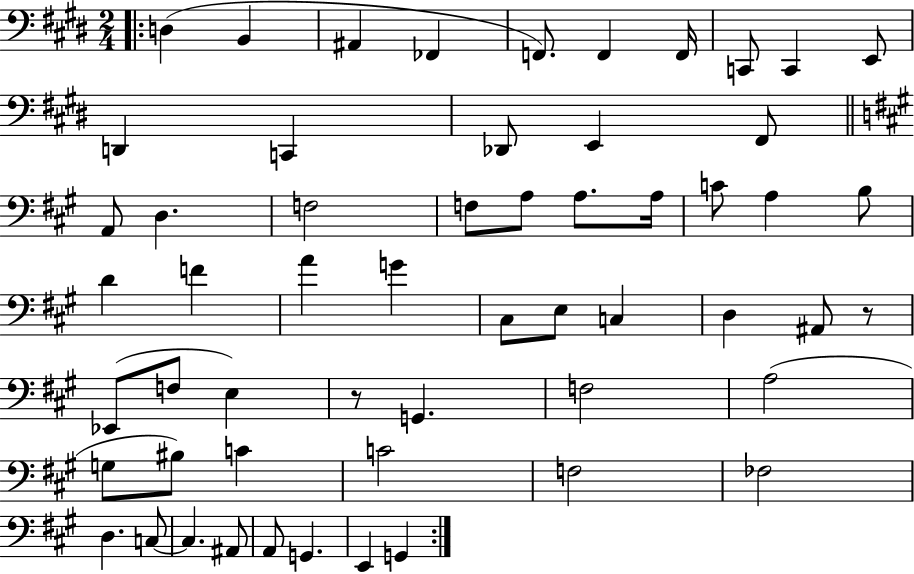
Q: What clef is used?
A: bass